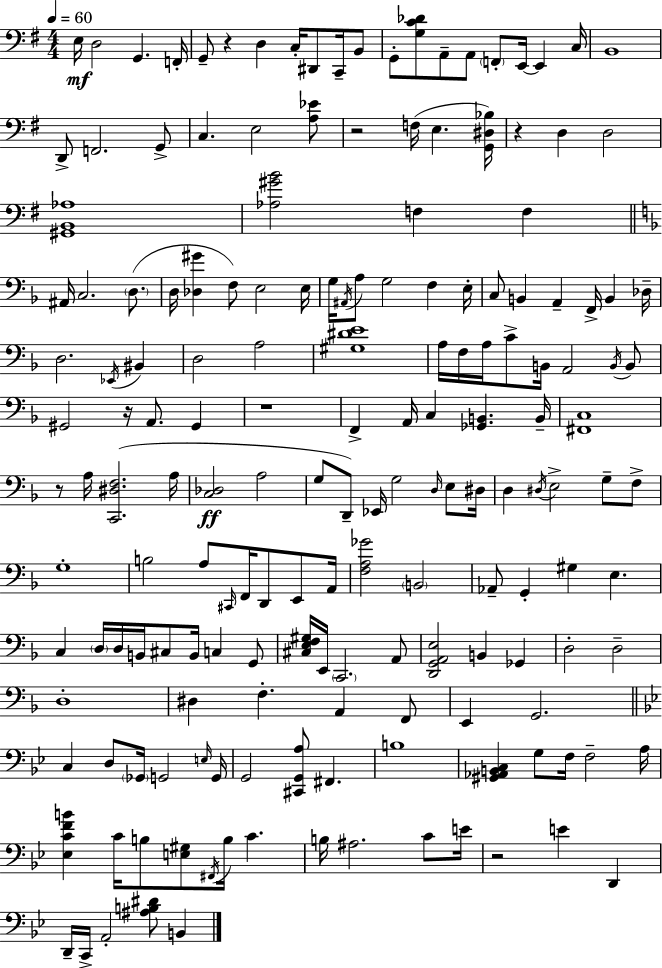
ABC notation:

X:1
T:
M:4/4
L:1/8
Q:1/4=60
K:G clef=bass
!mf!E,/2 D,4 G,,3 .=F,,/2 | !tenuto!G,, z2 D,2 .C,/2 ^D,, !tenuto!C,,/2 B,, | .G,, [G,C_D] !tenuto!A,, A,, .=F,, E,,/2- E,,2 C,/2 | B,,8 |
!accent!D,, =F,,6 !accent!G,, | C,3 E,4 [A,_E] | z4 (=F,/2 E,3 [G,,^D,_B,]/2) | z2 D,2 D,4 |
[^G,,B,,_A,]8 | [_A,^GB]4 =F,2 =F,2 ||
K:F clef=bass
^A,,/2 C,6 (D,3/2 | D,/2 [_D,^G]2 F,) E,4 E,/2 | G,/2 {/^A,,/2} =A, G,4 F,2 .E,/2 | C, =B,,2 !tenuto!A,,2 !accent!F,,/2 =B,,2 !tenuto!_D,/2 |
D,6 {/_E,,/2} ^B,,2 | D,4 A,4 | [^G,^DE]8 | A,/2 F,/2 A,/2 !accent!C =B,,/2 A,,4 {/=B,,/2} =B,, |
^G,,4 z/2 A,,3/2 ^G,,2 | z8 | !accent!F,,2 A,,/2 C,2 [_G,,=B,,]3 !tenuto!=B,,/2 | [^F,,C,]8 |
z A,/2 ([C,,^D,F,]6 A,/2 | !ff![C,_D,]4 A,4 | G, !tenuto!D,,) _E,,/2 G,4 {D,/2} =E, ^D,/2 | D,2 {/^D,/2} !accent!E,4 !tenuto!G, !accent!F, |
.G,8 | =B,4 A, {^C,,/2} F,,/2 D,, E,, A,,/2 | [F,A,_G]4 =B,,4 | !tenuto!_A,, .G,,2 ^G,2 E,3 |
C,2 D,/2 D,/2 =B,,/2 ^C, =B,,/2 =C,2 G,, | [^C,E,F,^G,]/2 E,,/2 =C,,6 A,, | [D,,G,,A,,E,]4 =B,,2 _G,,2 | .D,4 !tenuto!D,4 |
.D,8 | ^D,2 .F,3 A,,2 F,, | E,,2 G,,6 ||
K:Gm clef=bass
C,2 D, _G,,/2 =G,,4 {=E,/2} =G,,/2 | G,,4 [^C,,G,,A,] ^F,,3 | =B,8 | [^G,,_A,,=B,,C,]2 =G, F,/2 !tenuto!F,4 =A,/2 |
[E,CF=B]2 C/2 =B, [=E,^G,] {/^F,,/2} =B,/2 C3 | =B,/2 ^A,6 C =E/2 | z4 =E2 D,,2 | !tenuto!D,,/2 !accent!C,,/2 .A,,4 [^A,=B,^D] =B,,2 |]